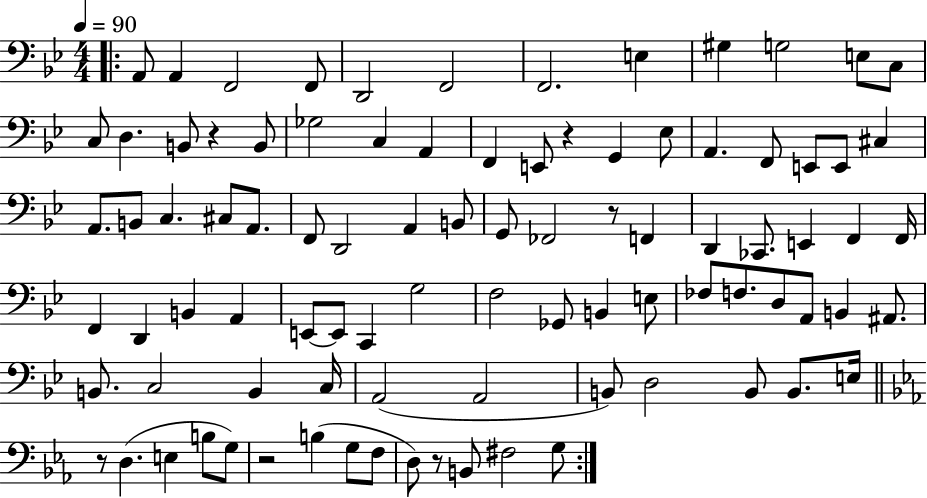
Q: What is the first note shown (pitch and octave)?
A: A2